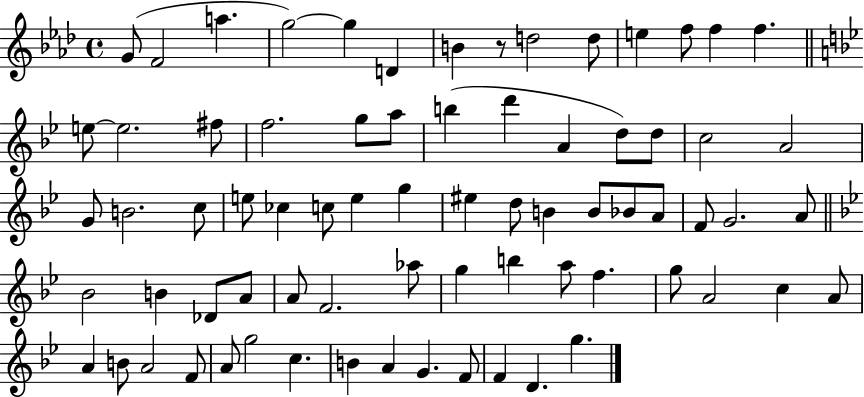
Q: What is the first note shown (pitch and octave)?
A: G4